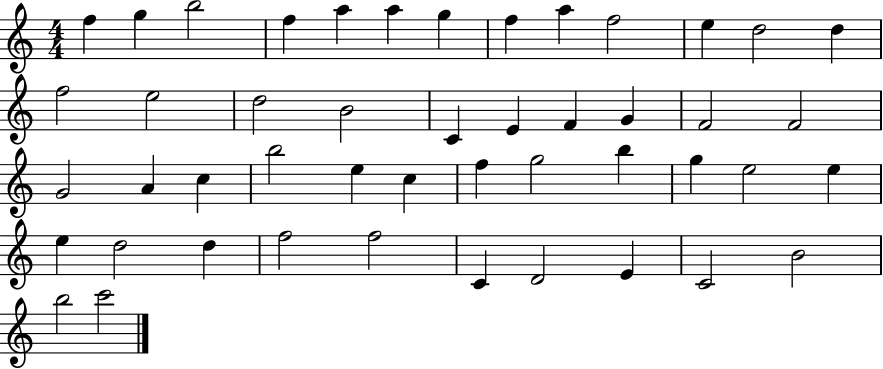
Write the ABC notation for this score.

X:1
T:
M:4/4
L:1/8
K:C
f2 g2 b4 | f2 a2 a2 g2 | f2 a2 f4 | e2 d4 d2 |
f4 e4 | d4 B4 | C2 E2 F2 G2 | F4 F4 |
G4 A2 c2 | b4 e2 c2 | f2 g4 b2 | g2 e4 e2 |
e2 d4 d2 | f4 f4 | C2 D4 E2 | C4 B4 |
b4 c'4 |]